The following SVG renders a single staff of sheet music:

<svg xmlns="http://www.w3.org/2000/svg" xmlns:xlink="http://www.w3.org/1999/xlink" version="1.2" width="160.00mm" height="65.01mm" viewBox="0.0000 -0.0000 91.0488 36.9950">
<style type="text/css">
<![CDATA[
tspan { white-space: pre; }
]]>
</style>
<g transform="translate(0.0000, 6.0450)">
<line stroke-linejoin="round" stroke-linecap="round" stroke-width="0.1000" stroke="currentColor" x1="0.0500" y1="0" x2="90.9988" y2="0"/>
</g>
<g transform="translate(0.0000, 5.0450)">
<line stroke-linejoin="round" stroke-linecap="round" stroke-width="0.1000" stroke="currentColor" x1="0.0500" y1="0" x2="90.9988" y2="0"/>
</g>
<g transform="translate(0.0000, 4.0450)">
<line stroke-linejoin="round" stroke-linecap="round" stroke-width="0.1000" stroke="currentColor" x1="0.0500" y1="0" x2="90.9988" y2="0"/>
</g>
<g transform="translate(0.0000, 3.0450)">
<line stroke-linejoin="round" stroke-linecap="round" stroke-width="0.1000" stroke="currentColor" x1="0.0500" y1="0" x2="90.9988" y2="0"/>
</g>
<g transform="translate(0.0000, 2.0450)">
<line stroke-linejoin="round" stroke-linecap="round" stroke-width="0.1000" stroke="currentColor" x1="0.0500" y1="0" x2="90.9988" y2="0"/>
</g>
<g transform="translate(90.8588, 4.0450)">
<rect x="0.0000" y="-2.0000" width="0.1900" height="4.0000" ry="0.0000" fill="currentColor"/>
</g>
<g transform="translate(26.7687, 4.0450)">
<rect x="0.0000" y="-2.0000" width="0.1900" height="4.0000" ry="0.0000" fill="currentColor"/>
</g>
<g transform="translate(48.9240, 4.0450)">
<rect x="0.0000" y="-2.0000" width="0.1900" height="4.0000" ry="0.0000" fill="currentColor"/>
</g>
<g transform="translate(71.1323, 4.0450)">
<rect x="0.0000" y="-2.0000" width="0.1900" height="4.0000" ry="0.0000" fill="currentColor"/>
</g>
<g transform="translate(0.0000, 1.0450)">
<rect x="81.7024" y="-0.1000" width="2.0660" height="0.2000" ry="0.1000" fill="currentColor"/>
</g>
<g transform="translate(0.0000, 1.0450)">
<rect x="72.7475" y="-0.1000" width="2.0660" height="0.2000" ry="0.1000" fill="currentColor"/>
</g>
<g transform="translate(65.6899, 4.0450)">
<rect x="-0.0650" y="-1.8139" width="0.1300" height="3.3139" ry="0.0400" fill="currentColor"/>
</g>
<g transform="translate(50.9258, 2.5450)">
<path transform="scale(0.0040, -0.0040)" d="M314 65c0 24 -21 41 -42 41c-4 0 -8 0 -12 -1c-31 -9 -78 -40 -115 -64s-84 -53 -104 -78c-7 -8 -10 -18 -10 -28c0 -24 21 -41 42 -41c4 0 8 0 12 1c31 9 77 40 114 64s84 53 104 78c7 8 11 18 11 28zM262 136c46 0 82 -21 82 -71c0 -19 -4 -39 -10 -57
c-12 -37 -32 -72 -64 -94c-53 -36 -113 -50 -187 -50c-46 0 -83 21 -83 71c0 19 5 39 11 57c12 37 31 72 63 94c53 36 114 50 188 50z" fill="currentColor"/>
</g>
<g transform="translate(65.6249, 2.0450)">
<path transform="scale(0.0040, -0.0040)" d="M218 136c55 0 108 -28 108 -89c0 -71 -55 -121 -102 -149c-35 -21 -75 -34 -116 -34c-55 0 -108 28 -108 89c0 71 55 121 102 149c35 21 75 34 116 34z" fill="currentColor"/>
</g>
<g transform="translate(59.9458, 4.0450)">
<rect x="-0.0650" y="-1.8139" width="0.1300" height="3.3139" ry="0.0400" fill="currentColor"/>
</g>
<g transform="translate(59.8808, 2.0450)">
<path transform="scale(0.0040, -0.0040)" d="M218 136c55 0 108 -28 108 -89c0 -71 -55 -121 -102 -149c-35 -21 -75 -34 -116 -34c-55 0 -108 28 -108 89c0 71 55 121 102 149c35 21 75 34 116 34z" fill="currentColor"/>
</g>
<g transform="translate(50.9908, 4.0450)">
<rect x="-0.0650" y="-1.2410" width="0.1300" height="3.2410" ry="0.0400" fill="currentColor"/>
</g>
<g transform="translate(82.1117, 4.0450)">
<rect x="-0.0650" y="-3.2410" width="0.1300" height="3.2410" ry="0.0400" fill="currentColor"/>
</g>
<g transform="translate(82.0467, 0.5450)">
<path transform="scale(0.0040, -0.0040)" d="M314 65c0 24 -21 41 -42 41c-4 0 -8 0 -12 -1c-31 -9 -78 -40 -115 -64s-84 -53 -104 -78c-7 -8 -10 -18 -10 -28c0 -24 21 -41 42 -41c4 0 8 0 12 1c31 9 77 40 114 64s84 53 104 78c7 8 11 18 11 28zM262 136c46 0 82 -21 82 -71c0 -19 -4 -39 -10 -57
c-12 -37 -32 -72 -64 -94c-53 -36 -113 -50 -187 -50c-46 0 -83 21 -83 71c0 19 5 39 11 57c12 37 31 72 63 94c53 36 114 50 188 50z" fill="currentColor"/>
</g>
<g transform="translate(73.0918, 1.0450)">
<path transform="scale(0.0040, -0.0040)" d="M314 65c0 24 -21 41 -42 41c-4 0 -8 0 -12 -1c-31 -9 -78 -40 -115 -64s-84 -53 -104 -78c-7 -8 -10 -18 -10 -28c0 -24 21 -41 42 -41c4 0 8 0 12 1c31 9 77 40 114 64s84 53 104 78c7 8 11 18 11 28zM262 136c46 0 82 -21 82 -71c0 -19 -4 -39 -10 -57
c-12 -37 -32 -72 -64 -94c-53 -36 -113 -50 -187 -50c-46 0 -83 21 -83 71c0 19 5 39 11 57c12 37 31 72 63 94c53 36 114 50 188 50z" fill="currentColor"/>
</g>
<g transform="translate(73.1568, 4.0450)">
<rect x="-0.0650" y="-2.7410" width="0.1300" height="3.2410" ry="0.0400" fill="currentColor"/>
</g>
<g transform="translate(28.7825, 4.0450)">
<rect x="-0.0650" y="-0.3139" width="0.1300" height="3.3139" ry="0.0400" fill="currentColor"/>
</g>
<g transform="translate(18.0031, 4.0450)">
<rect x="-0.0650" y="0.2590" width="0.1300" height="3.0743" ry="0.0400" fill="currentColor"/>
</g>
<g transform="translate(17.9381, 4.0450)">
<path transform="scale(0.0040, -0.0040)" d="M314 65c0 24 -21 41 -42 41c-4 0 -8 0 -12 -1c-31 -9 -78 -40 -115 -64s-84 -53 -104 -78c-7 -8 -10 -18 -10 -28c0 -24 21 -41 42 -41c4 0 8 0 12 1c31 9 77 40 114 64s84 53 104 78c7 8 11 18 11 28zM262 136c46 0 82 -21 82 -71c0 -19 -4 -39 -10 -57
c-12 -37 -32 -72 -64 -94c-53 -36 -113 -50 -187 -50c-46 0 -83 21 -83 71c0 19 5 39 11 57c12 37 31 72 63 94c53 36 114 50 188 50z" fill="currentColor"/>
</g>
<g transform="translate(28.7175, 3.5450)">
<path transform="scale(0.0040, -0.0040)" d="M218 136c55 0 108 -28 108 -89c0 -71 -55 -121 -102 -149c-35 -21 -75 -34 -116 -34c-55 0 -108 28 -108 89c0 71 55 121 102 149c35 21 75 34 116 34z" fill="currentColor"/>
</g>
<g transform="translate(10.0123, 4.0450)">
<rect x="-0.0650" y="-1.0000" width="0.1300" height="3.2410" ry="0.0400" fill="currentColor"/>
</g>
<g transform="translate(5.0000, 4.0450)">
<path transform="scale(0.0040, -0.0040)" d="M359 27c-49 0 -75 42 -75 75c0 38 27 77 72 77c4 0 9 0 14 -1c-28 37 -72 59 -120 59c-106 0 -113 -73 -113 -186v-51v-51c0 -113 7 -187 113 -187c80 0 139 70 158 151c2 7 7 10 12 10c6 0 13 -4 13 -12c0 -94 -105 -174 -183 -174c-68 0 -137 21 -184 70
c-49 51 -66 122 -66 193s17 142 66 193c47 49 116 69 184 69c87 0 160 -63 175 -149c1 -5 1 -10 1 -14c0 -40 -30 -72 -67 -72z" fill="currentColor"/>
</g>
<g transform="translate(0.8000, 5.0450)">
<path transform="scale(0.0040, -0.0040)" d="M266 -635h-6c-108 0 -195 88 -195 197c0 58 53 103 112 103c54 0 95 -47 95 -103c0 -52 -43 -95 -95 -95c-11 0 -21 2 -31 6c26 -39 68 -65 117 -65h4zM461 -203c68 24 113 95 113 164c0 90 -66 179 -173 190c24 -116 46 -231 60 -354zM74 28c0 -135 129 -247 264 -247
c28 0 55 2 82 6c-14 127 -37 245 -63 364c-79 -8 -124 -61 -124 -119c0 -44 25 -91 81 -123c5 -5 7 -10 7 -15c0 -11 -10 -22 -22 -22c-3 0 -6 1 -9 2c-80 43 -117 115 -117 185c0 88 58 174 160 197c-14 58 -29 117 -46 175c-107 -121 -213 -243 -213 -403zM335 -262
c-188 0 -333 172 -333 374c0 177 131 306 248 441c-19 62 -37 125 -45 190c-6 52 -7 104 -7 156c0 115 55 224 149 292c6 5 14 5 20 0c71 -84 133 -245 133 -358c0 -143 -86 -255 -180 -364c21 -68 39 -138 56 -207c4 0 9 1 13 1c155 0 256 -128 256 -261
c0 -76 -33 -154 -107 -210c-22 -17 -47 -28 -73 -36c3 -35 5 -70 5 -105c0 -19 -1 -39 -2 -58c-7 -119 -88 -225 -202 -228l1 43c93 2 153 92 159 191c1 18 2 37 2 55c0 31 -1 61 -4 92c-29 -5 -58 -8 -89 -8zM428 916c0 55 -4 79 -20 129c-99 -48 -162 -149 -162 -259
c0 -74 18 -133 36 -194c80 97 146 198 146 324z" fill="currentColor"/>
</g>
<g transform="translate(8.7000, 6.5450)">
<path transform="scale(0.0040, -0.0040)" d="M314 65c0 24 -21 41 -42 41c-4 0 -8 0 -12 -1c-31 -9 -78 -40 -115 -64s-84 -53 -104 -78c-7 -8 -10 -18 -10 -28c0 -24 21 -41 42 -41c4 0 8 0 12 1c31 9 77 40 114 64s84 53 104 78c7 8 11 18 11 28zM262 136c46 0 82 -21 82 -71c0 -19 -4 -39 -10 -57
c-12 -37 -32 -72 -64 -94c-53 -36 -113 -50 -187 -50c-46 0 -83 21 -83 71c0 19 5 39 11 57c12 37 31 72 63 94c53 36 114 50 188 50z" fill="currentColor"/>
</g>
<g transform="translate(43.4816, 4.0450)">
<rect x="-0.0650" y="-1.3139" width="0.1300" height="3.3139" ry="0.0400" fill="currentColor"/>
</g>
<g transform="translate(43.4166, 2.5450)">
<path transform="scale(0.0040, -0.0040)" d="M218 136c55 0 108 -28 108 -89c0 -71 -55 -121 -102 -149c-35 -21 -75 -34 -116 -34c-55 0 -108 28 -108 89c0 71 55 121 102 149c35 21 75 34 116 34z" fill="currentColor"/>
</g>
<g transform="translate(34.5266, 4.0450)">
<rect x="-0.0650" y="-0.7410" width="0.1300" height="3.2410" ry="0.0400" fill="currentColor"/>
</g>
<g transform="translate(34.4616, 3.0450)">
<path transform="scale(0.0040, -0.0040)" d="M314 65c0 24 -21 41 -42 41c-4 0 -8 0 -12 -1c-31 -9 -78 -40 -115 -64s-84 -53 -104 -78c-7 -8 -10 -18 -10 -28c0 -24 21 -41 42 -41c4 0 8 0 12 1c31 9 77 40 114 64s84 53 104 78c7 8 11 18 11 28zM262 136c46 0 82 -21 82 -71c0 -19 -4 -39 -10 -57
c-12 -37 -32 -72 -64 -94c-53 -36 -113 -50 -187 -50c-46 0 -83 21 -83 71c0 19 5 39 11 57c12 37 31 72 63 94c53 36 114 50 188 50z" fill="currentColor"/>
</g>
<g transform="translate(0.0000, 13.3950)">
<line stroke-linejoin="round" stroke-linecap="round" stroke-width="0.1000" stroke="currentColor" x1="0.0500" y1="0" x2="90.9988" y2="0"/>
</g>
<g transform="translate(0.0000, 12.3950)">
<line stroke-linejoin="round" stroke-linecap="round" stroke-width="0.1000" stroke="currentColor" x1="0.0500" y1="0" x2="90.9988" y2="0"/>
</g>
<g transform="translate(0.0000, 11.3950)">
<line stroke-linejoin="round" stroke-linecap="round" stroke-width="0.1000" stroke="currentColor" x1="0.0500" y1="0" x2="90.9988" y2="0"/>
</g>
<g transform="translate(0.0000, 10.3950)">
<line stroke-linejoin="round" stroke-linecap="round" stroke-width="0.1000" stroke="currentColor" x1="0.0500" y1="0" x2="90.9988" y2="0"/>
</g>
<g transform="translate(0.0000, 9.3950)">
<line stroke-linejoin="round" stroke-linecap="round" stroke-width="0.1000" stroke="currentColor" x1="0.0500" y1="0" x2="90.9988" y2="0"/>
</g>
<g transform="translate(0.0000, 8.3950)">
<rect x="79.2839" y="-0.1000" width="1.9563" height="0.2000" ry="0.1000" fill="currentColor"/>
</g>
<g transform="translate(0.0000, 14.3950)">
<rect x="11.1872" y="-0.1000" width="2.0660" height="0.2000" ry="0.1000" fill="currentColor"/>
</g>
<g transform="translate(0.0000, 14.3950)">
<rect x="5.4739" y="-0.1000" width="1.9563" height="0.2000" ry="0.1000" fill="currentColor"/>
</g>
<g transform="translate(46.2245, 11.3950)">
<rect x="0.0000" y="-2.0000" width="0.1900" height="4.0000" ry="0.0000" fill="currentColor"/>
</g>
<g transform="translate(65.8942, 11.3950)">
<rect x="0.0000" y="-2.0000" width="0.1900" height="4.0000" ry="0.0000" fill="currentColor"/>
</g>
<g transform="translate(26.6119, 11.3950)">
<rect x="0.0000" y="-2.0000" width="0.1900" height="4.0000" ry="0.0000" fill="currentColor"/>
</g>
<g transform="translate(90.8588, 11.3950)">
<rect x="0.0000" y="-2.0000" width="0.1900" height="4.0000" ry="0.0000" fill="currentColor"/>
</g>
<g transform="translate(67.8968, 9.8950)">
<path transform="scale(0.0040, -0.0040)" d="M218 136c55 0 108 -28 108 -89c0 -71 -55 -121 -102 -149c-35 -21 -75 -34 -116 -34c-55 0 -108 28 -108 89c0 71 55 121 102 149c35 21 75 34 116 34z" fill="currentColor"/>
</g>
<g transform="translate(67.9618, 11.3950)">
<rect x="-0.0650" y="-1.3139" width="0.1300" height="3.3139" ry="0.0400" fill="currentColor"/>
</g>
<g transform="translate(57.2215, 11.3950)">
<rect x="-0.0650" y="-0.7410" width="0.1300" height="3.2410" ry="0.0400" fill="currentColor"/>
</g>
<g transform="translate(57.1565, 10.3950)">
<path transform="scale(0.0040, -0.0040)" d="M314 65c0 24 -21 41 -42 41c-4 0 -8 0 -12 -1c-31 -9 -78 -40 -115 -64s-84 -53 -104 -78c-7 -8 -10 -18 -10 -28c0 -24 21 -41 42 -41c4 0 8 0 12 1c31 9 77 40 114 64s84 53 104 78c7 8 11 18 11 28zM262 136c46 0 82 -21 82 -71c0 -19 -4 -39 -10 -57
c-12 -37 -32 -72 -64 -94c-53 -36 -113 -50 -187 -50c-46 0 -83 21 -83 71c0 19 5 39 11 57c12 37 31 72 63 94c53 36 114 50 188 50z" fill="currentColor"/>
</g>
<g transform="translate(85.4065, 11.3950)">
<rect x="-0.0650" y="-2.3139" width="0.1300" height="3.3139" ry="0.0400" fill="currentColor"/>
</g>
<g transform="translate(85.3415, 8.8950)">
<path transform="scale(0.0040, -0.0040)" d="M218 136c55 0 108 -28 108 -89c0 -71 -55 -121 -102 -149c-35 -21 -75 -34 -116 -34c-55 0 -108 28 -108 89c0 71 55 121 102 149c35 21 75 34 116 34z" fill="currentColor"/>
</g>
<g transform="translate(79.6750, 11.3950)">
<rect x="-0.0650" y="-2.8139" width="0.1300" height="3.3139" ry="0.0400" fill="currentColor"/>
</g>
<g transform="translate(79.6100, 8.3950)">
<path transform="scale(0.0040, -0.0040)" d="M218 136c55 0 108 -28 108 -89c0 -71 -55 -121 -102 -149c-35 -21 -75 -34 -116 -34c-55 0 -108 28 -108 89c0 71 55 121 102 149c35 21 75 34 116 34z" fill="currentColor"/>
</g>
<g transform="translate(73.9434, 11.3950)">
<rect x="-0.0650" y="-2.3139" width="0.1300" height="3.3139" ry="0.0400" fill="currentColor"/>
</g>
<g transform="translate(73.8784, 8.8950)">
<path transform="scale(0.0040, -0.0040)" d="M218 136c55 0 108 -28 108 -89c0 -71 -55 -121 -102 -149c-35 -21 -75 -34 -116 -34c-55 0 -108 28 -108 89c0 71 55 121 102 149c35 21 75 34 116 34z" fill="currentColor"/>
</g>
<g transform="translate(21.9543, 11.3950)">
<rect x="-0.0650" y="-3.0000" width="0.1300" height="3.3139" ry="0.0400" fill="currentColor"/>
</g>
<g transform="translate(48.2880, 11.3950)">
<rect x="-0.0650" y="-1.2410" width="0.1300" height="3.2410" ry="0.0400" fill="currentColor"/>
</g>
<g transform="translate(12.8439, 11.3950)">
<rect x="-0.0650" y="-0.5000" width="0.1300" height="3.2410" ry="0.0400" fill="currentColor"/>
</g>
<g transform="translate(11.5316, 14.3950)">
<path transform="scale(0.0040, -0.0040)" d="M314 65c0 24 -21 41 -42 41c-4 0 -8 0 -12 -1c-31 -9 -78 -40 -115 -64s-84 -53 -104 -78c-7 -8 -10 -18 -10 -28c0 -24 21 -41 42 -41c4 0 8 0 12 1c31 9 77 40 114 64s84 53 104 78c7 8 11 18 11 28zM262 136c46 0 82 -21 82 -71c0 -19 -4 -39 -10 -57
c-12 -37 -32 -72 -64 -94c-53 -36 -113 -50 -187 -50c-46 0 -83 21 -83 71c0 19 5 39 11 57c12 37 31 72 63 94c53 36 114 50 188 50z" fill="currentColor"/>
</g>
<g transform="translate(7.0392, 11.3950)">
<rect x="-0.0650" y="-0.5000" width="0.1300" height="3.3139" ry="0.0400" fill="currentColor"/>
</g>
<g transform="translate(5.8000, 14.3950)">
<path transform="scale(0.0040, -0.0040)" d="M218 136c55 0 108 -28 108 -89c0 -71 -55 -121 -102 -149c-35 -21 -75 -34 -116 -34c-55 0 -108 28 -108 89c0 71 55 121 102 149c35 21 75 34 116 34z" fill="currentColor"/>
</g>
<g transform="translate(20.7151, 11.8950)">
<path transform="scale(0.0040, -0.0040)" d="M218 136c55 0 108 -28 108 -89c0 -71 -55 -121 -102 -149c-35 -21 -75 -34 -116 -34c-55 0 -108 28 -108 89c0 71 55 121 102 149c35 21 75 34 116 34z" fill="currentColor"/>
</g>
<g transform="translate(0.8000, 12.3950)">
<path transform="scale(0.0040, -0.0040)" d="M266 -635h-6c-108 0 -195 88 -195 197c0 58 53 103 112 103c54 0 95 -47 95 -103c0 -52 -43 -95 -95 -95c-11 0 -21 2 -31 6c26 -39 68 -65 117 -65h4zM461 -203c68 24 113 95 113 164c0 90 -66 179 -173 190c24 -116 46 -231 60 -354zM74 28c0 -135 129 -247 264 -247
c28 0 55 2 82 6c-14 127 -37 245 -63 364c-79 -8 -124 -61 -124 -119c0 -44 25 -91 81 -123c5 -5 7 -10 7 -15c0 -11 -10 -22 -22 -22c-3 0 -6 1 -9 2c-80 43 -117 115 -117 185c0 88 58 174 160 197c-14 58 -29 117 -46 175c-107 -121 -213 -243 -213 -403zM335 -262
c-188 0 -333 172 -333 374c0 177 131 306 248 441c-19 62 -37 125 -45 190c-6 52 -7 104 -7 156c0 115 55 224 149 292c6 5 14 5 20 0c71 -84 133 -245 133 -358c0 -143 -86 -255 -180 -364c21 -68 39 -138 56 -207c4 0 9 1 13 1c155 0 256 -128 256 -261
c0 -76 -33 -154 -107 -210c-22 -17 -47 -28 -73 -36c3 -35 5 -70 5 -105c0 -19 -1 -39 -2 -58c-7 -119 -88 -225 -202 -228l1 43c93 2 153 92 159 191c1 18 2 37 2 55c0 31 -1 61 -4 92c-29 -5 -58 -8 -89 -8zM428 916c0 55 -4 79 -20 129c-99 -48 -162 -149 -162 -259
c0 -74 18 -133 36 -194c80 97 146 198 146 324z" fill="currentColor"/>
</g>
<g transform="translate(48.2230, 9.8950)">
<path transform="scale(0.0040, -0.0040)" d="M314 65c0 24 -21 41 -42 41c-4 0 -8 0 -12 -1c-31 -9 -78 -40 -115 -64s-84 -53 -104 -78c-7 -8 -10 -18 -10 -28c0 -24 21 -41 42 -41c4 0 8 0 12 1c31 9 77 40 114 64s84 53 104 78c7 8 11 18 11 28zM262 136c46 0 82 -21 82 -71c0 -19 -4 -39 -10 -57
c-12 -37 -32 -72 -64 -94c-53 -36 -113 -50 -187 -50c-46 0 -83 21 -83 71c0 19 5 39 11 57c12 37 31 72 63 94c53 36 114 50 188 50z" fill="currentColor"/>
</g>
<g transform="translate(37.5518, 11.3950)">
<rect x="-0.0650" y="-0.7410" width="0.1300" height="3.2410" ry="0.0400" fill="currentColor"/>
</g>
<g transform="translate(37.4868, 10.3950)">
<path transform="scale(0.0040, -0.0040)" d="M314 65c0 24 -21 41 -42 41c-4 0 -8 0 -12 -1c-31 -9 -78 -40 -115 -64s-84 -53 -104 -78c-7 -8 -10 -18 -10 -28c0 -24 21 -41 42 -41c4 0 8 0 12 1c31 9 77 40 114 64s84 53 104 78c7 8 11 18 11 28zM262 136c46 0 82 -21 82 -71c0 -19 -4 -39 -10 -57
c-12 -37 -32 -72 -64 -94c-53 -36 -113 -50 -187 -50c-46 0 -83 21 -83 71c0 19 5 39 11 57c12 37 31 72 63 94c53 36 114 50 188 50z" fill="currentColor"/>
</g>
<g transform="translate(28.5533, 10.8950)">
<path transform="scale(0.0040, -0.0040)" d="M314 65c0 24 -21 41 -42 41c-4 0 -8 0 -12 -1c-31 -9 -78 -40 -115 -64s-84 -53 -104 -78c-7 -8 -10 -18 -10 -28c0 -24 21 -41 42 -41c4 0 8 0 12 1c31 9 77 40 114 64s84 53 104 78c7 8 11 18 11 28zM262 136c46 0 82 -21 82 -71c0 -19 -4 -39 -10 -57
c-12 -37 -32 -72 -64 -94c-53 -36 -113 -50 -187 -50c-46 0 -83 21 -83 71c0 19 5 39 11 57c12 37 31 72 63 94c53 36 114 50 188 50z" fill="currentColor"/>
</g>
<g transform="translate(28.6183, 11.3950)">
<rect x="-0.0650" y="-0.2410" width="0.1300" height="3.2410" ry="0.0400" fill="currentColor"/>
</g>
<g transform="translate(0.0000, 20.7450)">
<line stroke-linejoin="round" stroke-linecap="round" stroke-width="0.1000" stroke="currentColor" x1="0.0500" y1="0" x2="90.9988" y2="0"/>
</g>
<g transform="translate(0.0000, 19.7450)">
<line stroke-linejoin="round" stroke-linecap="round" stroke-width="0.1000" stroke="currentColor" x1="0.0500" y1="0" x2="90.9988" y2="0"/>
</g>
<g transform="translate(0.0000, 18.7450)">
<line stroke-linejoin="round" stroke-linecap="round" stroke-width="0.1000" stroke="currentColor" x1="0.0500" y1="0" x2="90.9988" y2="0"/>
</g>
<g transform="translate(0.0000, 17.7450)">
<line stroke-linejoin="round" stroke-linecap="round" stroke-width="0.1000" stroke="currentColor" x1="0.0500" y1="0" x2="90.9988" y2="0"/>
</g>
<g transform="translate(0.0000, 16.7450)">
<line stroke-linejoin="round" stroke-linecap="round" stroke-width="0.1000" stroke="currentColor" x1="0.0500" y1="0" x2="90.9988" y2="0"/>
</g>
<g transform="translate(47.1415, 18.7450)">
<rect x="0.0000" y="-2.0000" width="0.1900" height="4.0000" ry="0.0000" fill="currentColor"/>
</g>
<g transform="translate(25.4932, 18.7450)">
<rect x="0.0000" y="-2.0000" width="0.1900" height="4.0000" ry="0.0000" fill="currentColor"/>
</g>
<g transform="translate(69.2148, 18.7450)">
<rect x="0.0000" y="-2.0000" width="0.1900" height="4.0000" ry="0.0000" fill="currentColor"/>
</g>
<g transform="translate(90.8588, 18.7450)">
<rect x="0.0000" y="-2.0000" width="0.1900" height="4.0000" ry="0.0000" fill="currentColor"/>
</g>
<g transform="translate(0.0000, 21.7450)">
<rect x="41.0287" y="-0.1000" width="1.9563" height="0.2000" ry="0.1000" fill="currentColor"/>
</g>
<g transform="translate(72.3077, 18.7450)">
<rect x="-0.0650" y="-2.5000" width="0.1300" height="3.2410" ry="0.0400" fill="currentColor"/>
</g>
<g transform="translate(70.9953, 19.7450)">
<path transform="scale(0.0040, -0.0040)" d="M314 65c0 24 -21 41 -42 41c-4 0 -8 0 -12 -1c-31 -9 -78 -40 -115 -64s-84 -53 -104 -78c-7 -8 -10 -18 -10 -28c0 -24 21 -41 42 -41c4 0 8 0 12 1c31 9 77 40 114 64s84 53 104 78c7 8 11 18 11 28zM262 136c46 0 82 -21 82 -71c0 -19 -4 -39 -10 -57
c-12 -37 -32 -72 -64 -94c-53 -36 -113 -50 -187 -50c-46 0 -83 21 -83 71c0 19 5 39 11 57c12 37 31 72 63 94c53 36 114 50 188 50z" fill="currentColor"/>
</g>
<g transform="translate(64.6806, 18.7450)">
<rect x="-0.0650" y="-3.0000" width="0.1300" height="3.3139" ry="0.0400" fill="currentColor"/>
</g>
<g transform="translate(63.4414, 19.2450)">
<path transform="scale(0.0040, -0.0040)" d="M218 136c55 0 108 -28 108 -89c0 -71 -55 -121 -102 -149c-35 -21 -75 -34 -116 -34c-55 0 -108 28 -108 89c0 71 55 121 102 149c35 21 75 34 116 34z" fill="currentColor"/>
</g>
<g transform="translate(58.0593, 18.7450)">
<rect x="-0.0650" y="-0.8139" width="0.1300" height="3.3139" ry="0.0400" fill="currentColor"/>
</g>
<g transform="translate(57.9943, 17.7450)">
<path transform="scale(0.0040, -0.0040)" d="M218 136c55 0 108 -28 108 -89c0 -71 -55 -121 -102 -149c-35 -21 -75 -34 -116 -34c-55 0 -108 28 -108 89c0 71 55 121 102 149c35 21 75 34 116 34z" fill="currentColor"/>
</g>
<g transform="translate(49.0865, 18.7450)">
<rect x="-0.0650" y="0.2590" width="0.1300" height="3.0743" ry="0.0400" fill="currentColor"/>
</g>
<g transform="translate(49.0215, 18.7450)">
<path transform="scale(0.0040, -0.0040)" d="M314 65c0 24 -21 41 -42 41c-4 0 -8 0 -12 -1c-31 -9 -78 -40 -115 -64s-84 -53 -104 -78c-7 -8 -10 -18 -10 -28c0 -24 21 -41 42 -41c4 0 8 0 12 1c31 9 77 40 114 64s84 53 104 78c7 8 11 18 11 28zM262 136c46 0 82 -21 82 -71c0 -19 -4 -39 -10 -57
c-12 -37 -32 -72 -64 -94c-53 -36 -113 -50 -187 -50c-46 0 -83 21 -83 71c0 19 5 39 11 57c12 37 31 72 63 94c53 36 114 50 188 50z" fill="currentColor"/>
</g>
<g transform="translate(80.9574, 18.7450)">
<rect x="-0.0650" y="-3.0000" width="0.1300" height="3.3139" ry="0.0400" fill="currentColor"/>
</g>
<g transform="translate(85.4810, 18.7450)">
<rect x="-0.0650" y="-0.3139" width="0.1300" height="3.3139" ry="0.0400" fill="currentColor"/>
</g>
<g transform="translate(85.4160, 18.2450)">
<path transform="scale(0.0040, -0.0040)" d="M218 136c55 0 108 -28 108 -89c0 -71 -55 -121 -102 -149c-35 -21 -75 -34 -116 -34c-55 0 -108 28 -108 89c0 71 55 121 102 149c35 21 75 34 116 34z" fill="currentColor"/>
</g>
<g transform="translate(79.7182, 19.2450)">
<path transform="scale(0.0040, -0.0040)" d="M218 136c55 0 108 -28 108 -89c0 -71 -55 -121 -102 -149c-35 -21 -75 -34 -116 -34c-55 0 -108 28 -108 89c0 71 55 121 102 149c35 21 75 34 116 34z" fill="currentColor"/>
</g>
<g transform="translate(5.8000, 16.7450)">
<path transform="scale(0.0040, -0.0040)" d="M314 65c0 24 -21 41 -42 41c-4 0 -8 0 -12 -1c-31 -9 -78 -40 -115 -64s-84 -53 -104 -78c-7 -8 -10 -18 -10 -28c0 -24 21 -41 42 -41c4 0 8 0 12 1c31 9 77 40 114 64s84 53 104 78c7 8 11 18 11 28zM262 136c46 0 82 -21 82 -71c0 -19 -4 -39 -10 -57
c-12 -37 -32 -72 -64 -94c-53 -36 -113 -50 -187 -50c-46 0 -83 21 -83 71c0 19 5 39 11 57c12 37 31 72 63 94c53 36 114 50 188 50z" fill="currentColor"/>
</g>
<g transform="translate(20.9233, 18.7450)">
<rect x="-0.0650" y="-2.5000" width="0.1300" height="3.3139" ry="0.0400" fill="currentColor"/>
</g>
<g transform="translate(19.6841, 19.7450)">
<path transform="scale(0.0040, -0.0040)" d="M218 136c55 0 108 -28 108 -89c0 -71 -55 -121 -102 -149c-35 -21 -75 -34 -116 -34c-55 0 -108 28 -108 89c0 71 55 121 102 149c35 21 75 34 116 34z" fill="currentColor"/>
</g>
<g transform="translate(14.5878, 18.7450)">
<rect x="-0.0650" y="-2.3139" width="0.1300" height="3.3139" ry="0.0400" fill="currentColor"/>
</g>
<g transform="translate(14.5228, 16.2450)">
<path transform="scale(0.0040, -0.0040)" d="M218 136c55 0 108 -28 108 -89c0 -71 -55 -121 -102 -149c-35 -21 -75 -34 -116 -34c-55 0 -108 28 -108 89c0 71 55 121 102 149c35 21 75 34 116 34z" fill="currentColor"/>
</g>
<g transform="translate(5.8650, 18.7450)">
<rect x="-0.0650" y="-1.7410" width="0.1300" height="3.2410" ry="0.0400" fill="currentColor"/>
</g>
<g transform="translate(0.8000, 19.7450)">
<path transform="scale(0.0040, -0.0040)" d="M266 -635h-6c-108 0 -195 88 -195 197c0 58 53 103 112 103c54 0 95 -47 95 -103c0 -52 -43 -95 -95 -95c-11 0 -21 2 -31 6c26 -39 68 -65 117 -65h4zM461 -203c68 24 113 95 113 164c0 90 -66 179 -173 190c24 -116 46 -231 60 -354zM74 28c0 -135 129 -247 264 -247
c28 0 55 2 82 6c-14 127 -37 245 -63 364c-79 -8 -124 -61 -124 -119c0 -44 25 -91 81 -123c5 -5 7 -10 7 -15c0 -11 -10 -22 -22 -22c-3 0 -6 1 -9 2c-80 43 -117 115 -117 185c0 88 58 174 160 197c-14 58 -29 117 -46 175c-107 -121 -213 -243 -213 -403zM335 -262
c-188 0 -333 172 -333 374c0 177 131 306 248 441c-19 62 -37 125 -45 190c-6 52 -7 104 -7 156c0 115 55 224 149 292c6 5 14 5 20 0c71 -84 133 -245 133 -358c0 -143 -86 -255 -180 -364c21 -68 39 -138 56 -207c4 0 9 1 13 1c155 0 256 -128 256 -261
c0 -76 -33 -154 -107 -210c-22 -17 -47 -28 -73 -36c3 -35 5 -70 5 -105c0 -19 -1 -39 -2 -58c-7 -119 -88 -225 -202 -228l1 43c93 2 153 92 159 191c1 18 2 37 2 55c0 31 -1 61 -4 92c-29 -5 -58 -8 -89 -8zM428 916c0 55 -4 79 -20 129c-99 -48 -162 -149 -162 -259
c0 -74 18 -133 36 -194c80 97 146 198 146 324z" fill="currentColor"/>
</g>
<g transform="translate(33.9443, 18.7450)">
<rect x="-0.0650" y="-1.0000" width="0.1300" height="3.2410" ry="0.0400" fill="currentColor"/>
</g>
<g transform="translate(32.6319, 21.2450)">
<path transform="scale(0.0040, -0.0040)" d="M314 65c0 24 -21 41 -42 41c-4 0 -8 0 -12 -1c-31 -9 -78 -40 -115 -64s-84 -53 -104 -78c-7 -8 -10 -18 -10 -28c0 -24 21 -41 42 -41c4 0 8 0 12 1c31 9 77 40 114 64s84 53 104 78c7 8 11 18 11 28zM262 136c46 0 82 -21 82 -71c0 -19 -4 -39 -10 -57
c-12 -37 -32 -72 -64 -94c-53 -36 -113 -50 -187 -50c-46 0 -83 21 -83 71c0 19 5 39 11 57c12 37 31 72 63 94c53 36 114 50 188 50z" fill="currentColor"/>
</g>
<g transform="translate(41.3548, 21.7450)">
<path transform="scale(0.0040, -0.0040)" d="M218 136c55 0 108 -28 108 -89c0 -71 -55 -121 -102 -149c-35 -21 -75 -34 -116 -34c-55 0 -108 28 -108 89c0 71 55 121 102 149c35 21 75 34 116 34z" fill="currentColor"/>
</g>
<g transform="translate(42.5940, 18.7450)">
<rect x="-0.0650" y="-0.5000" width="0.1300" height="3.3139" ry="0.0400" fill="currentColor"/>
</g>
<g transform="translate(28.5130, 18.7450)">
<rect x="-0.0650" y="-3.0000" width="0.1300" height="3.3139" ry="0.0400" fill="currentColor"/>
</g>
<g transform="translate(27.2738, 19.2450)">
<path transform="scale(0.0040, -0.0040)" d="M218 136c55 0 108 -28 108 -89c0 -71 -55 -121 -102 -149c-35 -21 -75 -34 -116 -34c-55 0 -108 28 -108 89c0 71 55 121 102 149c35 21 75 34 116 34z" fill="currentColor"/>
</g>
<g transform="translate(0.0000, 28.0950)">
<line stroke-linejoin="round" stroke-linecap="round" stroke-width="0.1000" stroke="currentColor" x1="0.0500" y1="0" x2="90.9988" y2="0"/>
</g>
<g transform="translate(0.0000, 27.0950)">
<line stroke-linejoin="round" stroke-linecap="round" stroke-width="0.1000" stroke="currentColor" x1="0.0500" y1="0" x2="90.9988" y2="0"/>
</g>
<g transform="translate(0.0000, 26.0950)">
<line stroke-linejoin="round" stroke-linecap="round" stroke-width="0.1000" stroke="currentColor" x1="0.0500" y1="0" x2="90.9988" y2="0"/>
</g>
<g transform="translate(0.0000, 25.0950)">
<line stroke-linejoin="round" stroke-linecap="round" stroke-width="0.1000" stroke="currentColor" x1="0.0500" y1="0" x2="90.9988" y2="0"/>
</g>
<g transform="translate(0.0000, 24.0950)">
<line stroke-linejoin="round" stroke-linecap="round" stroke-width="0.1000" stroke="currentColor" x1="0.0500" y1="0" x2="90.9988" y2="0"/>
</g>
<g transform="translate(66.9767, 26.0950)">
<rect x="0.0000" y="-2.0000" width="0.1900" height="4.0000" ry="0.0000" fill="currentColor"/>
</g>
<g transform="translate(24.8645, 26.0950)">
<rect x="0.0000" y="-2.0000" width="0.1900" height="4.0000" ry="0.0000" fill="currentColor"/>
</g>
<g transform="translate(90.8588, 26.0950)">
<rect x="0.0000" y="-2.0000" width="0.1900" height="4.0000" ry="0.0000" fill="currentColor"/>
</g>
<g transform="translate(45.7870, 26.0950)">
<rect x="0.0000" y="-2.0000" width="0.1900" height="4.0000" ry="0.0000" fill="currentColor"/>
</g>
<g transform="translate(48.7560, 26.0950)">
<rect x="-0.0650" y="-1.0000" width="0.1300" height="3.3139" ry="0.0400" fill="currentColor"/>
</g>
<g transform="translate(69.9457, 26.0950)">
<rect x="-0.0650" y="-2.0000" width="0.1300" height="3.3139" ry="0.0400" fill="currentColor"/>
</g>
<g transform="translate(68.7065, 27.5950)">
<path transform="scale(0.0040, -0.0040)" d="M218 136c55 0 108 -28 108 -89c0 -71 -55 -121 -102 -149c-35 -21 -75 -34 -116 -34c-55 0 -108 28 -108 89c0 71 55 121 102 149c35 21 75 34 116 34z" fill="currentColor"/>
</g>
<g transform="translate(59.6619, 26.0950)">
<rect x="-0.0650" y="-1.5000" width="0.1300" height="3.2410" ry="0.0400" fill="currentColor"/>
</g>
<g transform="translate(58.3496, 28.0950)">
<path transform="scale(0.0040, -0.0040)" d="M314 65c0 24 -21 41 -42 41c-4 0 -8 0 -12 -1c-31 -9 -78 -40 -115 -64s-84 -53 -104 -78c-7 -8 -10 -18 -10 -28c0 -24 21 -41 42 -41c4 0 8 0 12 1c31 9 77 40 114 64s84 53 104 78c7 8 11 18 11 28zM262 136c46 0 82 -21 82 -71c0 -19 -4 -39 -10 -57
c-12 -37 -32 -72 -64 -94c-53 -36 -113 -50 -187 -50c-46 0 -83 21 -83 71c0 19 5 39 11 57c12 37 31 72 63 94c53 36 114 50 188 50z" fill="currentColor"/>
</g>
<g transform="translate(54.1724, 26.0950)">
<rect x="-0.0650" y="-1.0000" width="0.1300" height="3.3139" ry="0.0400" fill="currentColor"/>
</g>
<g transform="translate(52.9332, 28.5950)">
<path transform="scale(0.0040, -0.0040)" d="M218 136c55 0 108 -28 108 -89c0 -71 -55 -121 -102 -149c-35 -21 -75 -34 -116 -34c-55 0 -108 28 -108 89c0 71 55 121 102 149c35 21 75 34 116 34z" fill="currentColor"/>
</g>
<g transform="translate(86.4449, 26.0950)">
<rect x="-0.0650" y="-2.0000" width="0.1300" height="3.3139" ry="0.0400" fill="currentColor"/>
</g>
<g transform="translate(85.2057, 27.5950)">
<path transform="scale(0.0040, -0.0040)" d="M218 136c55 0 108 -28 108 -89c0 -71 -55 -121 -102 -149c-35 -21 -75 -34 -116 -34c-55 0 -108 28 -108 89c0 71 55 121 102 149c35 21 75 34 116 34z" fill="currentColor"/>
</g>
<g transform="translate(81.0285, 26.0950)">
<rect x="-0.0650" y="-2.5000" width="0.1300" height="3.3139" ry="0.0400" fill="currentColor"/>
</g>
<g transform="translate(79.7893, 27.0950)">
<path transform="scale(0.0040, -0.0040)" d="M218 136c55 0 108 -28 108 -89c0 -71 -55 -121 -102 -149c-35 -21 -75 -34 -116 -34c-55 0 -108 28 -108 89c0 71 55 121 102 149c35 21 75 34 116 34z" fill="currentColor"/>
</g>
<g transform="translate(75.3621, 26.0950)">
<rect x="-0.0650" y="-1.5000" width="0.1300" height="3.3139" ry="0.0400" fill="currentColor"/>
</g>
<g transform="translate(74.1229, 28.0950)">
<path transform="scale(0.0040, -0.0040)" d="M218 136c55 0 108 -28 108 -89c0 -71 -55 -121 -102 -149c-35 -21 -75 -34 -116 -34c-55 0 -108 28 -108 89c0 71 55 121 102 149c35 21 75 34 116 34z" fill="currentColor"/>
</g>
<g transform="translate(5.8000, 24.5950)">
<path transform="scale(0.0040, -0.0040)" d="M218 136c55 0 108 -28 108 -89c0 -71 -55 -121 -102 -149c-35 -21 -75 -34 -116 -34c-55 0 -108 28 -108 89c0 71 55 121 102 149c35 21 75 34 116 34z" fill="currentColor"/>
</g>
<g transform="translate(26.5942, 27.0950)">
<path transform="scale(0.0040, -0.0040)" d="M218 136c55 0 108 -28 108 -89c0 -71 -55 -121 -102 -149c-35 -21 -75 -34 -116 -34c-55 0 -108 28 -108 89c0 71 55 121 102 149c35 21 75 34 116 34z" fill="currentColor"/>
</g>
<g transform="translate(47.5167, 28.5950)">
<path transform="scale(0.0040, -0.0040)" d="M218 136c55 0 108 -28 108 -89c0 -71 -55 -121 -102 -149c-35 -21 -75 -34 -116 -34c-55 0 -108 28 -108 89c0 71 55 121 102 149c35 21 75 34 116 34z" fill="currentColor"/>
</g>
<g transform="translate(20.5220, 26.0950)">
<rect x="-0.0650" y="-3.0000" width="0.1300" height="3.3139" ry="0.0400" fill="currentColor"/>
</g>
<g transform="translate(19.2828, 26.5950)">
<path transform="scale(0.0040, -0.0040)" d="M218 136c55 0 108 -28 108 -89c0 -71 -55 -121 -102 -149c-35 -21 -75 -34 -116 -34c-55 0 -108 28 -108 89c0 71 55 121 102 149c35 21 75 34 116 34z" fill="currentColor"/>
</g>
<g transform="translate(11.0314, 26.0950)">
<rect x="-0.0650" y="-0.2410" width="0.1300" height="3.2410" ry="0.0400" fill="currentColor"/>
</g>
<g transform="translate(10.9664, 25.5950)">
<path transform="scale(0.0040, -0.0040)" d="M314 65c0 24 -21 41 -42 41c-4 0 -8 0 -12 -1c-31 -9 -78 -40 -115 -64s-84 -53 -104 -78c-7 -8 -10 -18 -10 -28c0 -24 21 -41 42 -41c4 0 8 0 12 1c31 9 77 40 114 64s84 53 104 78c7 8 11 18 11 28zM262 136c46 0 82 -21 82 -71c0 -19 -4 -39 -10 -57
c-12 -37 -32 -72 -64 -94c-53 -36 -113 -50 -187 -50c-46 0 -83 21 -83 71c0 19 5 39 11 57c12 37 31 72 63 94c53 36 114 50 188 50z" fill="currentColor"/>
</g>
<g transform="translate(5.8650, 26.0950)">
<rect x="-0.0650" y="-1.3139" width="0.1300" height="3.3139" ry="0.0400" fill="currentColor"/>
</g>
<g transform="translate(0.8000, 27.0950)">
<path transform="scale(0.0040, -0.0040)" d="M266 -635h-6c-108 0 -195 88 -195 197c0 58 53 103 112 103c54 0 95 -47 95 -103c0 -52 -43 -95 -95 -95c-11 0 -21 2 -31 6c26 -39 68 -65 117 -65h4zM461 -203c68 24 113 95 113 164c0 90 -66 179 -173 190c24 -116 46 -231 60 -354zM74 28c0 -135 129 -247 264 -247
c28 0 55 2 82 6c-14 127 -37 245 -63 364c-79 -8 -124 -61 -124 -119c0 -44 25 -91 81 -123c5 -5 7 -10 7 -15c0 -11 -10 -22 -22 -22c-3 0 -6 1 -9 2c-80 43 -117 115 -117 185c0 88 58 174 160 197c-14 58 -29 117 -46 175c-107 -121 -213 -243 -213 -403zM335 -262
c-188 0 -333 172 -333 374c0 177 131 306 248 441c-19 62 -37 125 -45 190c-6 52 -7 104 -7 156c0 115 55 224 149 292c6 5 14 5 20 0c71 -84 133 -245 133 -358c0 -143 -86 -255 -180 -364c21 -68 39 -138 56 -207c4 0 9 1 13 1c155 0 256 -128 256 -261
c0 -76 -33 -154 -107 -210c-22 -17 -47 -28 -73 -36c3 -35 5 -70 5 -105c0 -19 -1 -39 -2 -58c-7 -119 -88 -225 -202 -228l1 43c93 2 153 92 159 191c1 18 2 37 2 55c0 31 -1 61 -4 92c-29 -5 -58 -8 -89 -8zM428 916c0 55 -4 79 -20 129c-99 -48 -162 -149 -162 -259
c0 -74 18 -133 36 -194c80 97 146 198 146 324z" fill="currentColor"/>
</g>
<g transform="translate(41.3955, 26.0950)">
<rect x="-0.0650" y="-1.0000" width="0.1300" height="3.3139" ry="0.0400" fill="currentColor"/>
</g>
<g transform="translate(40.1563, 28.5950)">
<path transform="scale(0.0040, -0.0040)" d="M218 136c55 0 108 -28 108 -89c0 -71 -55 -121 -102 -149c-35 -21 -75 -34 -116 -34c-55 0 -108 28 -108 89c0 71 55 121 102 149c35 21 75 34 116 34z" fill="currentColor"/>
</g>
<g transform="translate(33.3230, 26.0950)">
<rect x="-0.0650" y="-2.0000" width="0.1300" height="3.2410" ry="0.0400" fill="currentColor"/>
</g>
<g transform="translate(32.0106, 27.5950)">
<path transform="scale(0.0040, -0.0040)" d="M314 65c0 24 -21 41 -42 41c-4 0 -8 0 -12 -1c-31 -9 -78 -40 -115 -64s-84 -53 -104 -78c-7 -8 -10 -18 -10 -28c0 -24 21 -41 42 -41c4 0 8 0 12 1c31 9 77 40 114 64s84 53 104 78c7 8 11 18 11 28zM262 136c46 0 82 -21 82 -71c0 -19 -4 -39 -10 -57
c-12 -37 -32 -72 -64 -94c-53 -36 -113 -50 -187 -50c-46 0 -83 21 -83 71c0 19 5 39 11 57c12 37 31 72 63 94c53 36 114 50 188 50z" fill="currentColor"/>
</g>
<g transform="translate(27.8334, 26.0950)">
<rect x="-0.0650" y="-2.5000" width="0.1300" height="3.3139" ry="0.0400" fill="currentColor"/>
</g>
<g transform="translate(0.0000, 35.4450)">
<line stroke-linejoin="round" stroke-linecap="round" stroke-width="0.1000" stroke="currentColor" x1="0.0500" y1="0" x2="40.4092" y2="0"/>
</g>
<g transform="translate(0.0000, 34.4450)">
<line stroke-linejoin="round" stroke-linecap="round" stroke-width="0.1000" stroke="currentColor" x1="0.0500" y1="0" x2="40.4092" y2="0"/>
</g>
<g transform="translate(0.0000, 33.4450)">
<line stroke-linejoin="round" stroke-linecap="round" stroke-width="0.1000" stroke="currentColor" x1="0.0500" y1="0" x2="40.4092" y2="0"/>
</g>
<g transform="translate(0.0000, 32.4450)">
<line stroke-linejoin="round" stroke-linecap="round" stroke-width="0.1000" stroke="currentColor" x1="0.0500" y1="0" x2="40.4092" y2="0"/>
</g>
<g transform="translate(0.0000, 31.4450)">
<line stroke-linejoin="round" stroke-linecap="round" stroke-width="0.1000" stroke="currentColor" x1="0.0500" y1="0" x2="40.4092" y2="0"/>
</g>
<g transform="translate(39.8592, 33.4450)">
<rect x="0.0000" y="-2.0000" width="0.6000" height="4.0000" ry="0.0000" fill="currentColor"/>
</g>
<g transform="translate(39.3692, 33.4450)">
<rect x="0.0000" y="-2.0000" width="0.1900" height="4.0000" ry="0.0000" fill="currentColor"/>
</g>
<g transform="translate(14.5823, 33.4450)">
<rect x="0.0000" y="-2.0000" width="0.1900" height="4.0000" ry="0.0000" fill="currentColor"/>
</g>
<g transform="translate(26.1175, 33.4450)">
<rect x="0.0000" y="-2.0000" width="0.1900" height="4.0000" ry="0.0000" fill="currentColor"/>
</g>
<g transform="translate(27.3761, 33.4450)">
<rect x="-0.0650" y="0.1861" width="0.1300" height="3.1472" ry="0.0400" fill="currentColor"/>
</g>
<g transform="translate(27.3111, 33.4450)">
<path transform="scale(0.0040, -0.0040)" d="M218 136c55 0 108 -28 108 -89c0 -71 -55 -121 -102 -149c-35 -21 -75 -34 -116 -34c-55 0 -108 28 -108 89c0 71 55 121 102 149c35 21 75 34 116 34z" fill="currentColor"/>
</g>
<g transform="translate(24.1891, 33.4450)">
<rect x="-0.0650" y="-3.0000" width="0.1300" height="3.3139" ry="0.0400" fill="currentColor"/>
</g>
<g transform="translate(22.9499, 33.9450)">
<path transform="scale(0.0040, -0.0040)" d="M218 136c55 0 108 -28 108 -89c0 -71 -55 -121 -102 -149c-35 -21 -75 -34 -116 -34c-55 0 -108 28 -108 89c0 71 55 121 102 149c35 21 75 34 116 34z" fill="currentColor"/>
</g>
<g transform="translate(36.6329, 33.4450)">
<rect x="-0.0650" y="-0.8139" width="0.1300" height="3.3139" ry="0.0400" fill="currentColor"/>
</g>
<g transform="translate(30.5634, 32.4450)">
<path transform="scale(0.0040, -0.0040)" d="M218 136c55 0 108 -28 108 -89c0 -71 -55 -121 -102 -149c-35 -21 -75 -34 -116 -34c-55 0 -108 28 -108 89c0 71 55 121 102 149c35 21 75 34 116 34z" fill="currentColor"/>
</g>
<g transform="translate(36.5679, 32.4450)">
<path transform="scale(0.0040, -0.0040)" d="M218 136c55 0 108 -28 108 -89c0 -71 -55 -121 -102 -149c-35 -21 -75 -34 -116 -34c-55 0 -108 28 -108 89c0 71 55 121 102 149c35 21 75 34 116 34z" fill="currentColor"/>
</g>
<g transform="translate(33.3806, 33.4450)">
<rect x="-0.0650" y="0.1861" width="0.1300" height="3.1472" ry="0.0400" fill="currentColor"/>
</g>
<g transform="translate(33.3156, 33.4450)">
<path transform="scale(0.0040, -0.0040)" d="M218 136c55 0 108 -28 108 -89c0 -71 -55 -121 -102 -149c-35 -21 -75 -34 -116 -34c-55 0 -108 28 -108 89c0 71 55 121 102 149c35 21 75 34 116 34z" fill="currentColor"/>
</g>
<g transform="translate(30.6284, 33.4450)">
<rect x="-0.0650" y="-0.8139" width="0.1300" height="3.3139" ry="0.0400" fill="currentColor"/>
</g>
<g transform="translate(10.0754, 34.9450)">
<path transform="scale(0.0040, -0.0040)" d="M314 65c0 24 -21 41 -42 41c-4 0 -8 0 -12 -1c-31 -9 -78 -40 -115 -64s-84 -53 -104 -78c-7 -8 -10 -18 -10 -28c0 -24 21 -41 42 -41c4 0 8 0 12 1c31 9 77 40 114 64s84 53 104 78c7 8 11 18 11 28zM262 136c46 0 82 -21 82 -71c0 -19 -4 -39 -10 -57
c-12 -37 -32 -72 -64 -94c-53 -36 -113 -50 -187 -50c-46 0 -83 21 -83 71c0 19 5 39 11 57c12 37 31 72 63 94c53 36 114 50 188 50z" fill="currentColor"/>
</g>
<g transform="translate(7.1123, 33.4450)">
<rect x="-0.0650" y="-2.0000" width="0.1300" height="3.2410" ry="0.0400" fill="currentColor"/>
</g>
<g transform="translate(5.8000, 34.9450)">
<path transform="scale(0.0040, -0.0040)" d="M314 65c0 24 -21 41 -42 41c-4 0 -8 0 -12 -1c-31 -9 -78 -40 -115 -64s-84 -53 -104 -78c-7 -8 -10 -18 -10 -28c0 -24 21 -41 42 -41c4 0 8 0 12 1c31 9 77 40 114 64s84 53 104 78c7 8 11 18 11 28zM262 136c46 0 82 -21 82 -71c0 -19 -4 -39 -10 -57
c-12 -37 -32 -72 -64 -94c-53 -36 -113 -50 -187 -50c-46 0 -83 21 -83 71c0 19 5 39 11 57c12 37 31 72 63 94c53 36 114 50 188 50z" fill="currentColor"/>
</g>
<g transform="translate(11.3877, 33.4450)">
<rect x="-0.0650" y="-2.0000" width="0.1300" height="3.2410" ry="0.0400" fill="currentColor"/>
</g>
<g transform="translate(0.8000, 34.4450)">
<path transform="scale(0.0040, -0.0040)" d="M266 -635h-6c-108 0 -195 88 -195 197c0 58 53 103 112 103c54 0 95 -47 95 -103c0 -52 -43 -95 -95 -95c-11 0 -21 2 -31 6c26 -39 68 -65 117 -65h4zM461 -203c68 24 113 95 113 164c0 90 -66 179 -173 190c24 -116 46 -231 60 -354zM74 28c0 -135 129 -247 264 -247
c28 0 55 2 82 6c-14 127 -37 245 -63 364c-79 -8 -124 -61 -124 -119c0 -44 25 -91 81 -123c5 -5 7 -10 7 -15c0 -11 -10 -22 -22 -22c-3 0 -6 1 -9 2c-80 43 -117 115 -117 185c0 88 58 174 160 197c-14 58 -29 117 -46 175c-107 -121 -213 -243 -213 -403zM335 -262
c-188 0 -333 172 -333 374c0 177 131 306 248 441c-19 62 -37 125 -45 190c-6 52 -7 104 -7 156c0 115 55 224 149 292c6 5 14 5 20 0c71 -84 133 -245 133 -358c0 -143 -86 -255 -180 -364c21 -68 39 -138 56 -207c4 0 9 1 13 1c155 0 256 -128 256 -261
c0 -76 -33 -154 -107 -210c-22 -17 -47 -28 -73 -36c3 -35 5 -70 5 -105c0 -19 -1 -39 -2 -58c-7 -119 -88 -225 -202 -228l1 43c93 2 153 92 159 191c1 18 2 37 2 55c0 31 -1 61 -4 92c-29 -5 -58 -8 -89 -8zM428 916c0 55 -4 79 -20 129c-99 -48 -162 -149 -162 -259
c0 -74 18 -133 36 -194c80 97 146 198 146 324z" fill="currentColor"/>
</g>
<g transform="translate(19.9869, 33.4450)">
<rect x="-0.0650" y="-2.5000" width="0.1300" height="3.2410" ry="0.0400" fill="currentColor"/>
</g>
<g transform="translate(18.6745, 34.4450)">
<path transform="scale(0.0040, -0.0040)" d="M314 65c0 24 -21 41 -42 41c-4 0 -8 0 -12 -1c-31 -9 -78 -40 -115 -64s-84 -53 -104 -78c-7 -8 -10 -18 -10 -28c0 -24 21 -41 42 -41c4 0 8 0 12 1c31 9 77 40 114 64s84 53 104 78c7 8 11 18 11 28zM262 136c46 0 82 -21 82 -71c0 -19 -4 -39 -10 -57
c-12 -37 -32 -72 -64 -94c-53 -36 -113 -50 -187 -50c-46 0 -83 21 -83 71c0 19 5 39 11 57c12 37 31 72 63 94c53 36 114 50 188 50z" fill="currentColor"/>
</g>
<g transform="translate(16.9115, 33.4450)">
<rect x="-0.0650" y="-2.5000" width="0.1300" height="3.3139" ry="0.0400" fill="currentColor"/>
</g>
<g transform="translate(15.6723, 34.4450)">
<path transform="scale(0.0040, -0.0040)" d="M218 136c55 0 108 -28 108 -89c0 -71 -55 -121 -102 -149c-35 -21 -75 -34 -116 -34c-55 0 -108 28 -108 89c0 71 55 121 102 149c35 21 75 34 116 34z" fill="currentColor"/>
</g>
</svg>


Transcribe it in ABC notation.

X:1
T:
M:C
L:1/8
K:C
D4 B4 | c2 d4 e2 | e4 f2 f2 | a4 b4 |
C2 C4 A2 | c4 d4 | e4 d4 | e2 g2 a2 g2 |
f4 g2 G2 | A2 D4 C2 | B4 d2 A2 | G4 A2 c2 |
e2 c4 A2 | G2 F4 D2 | D2 D2 E4 | F2 E2 G2 F2 |
F4 F4 | G2 G4 A2 | B2 d2 B2 d2 |]